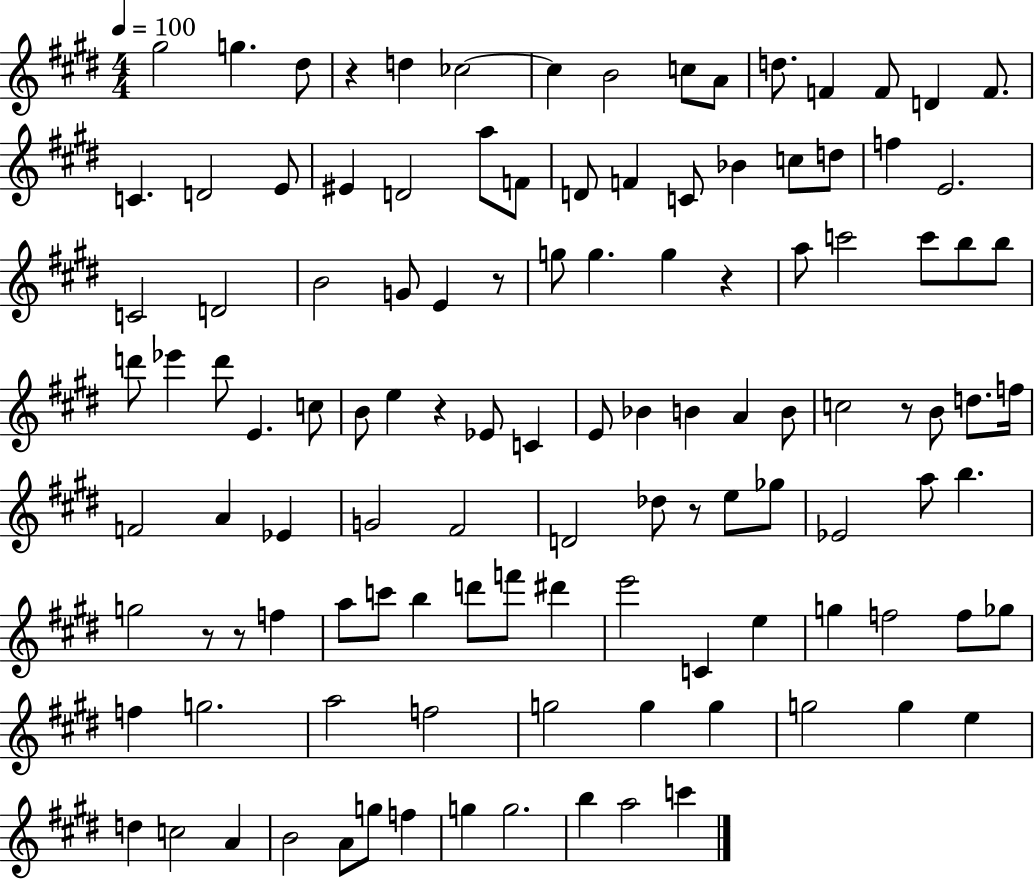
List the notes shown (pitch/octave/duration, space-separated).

G#5/h G5/q. D#5/e R/q D5/q Cb5/h Cb5/q B4/h C5/e A4/e D5/e. F4/q F4/e D4/q F4/e. C4/q. D4/h E4/e E#4/q D4/h A5/e F4/e D4/e F4/q C4/e Bb4/q C5/e D5/e F5/q E4/h. C4/h D4/h B4/h G4/e E4/q R/e G5/e G5/q. G5/q R/q A5/e C6/h C6/e B5/e B5/e D6/e Eb6/q D6/e E4/q. C5/e B4/e E5/q R/q Eb4/e C4/q E4/e Bb4/q B4/q A4/q B4/e C5/h R/e B4/e D5/e. F5/s F4/h A4/q Eb4/q G4/h F#4/h D4/h Db5/e R/e E5/e Gb5/e Eb4/h A5/e B5/q. G5/h R/e R/e F5/q A5/e C6/e B5/q D6/e F6/e D#6/q E6/h C4/q E5/q G5/q F5/h F5/e Gb5/e F5/q G5/h. A5/h F5/h G5/h G5/q G5/q G5/h G5/q E5/q D5/q C5/h A4/q B4/h A4/e G5/e F5/q G5/q G5/h. B5/q A5/h C6/q